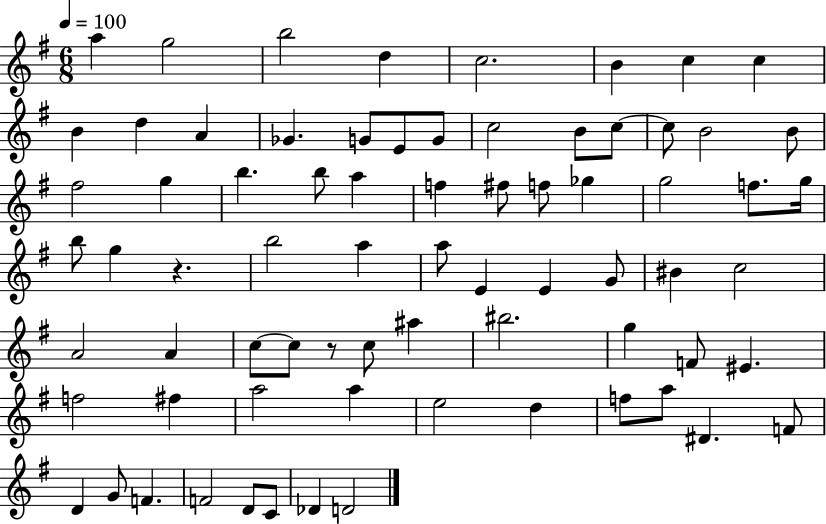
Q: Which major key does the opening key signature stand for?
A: G major